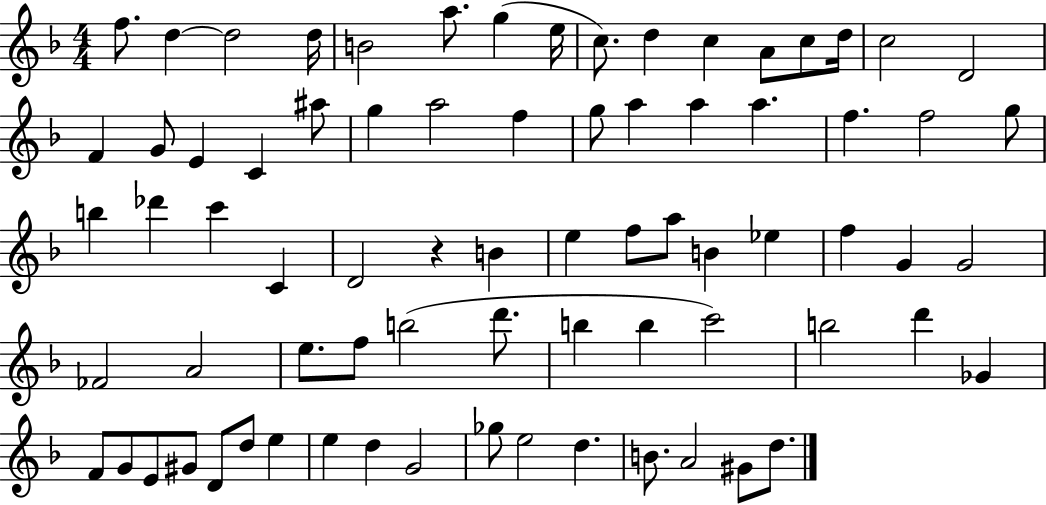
F5/e. D5/q D5/h D5/s B4/h A5/e. G5/q E5/s C5/e. D5/q C5/q A4/e C5/e D5/s C5/h D4/h F4/q G4/e E4/q C4/q A#5/e G5/q A5/h F5/q G5/e A5/q A5/q A5/q. F5/q. F5/h G5/e B5/q Db6/q C6/q C4/q D4/h R/q B4/q E5/q F5/e A5/e B4/q Eb5/q F5/q G4/q G4/h Fb4/h A4/h E5/e. F5/e B5/h D6/e. B5/q B5/q C6/h B5/h D6/q Gb4/q F4/e G4/e E4/e G#4/e D4/e D5/e E5/q E5/q D5/q G4/h Gb5/e E5/h D5/q. B4/e. A4/h G#4/e D5/e.